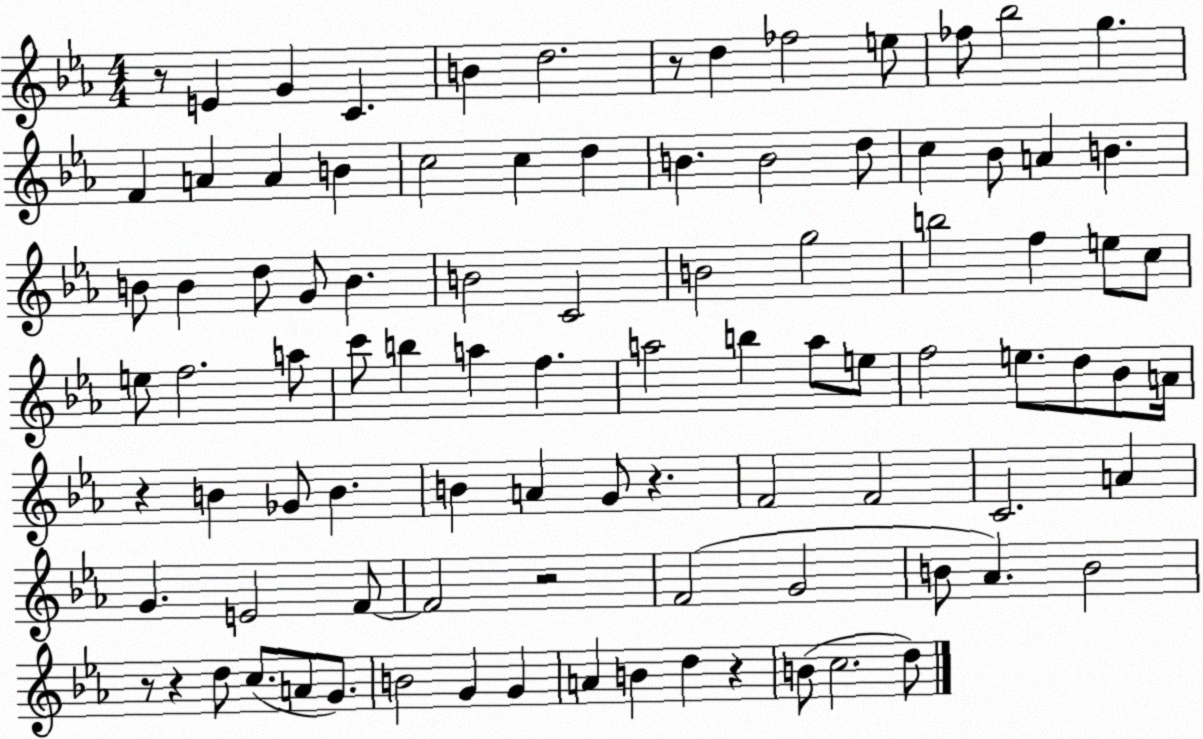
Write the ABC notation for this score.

X:1
T:
M:4/4
L:1/8
K:Eb
z =E2 G2 C3 | =B2 d6 | z d2 _f4 =e | _f b4 g3 |
F2 =A2 =A2 =B2 | c4 c2 d2 | =B3 =B4 d | c2 B =A2 =B3 |
=B =B2 d G =B3 | =B4 C4 | =B4 g4 | =b4 f2 =e c |
=e f6 =a | c' =b2 =a2 f3 | =a4 =b2 =a =e | f4 =e3/2 d B =A/2 |
z2 =B2 _G =B3 | =B2 =A2 G z3 | F4 F4 | C6 =A2 |
G3 =E4 F- | F4 z4 | (F4 G4 | =B A3) =B4 |
z z2 d (c3/2 =A G3/2) | =B4 G2 G2 | =A2 =B2 d2 z2 | (=B c6 d) |]